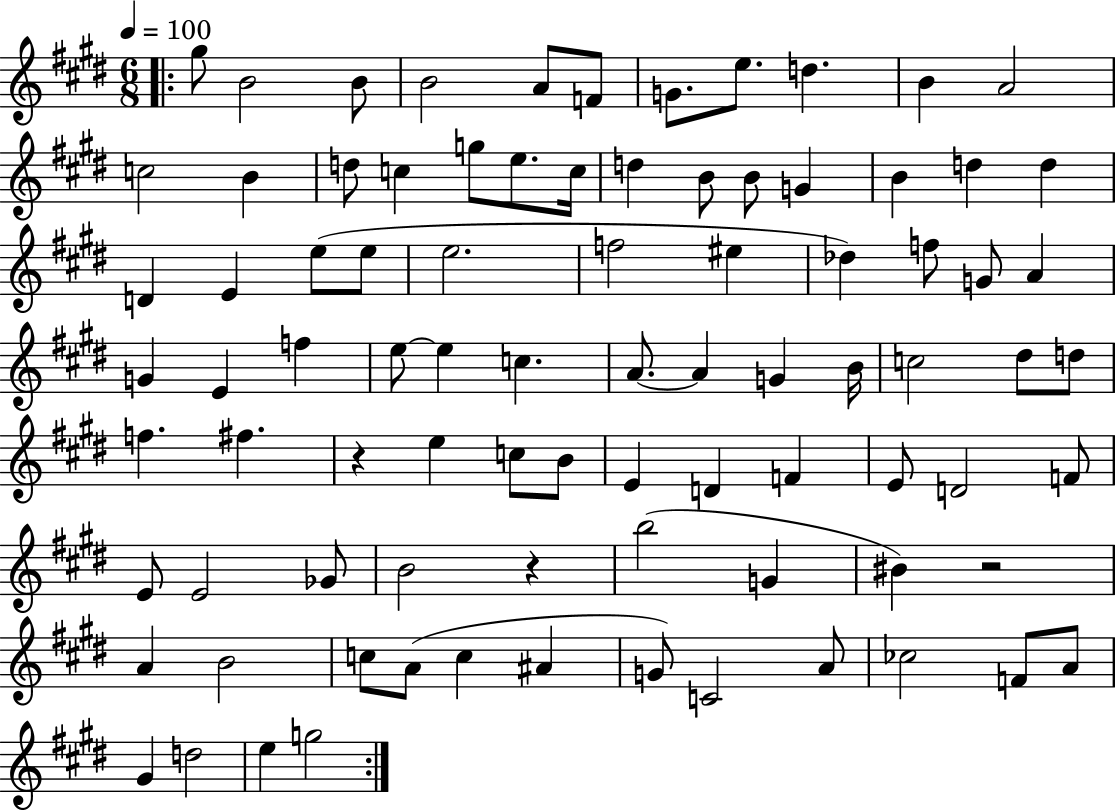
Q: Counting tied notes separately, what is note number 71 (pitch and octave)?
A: A4